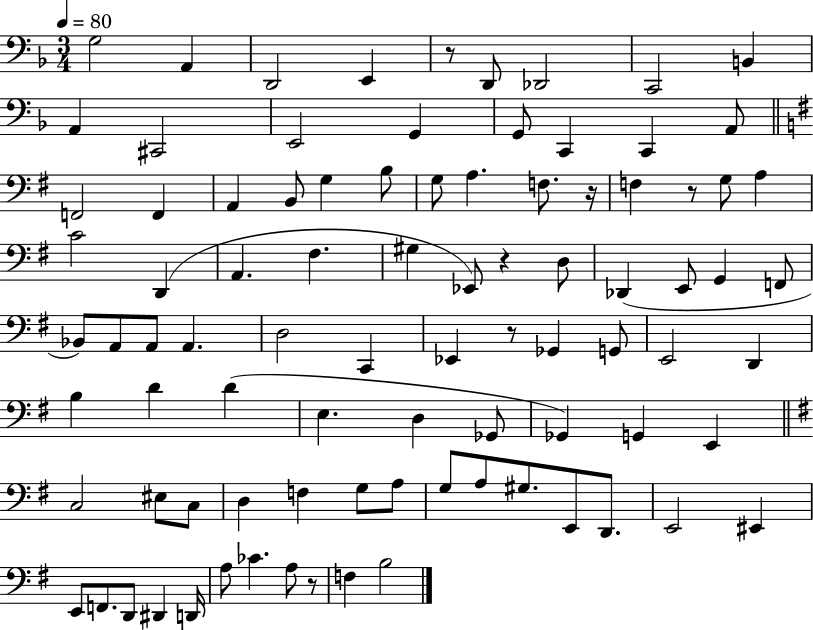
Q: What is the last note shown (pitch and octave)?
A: B3